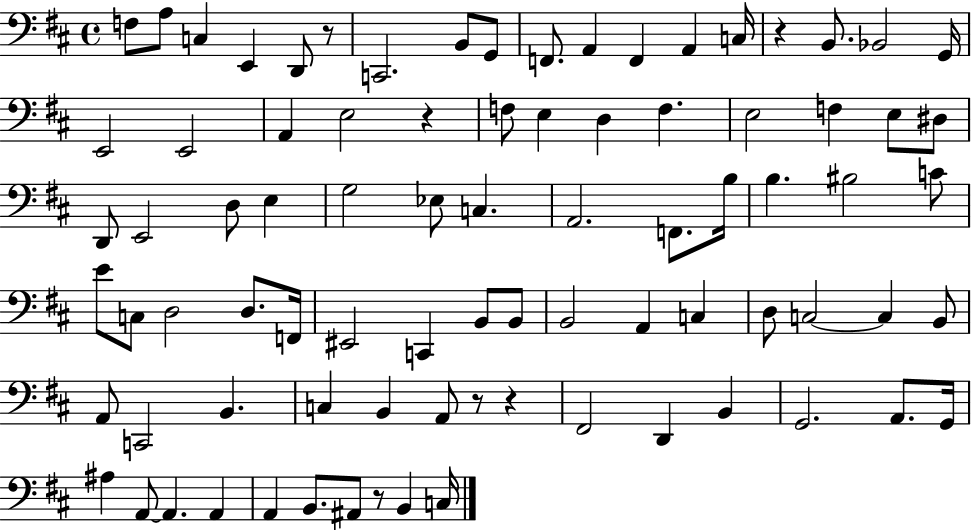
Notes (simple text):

F3/e A3/e C3/q E2/q D2/e R/e C2/h. B2/e G2/e F2/e. A2/q F2/q A2/q C3/s R/q B2/e. Bb2/h G2/s E2/h E2/h A2/q E3/h R/q F3/e E3/q D3/q F3/q. E3/h F3/q E3/e D#3/e D2/e E2/h D3/e E3/q G3/h Eb3/e C3/q. A2/h. F2/e. B3/s B3/q. B#3/h C4/e E4/e C3/e D3/h D3/e. F2/s E#2/h C2/q B2/e B2/e B2/h A2/q C3/q D3/e C3/h C3/q B2/e A2/e C2/h B2/q. C3/q B2/q A2/e R/e R/q F#2/h D2/q B2/q G2/h. A2/e. G2/s A#3/q A2/e A2/q. A2/q A2/q B2/e. A#2/e R/e B2/q C3/s